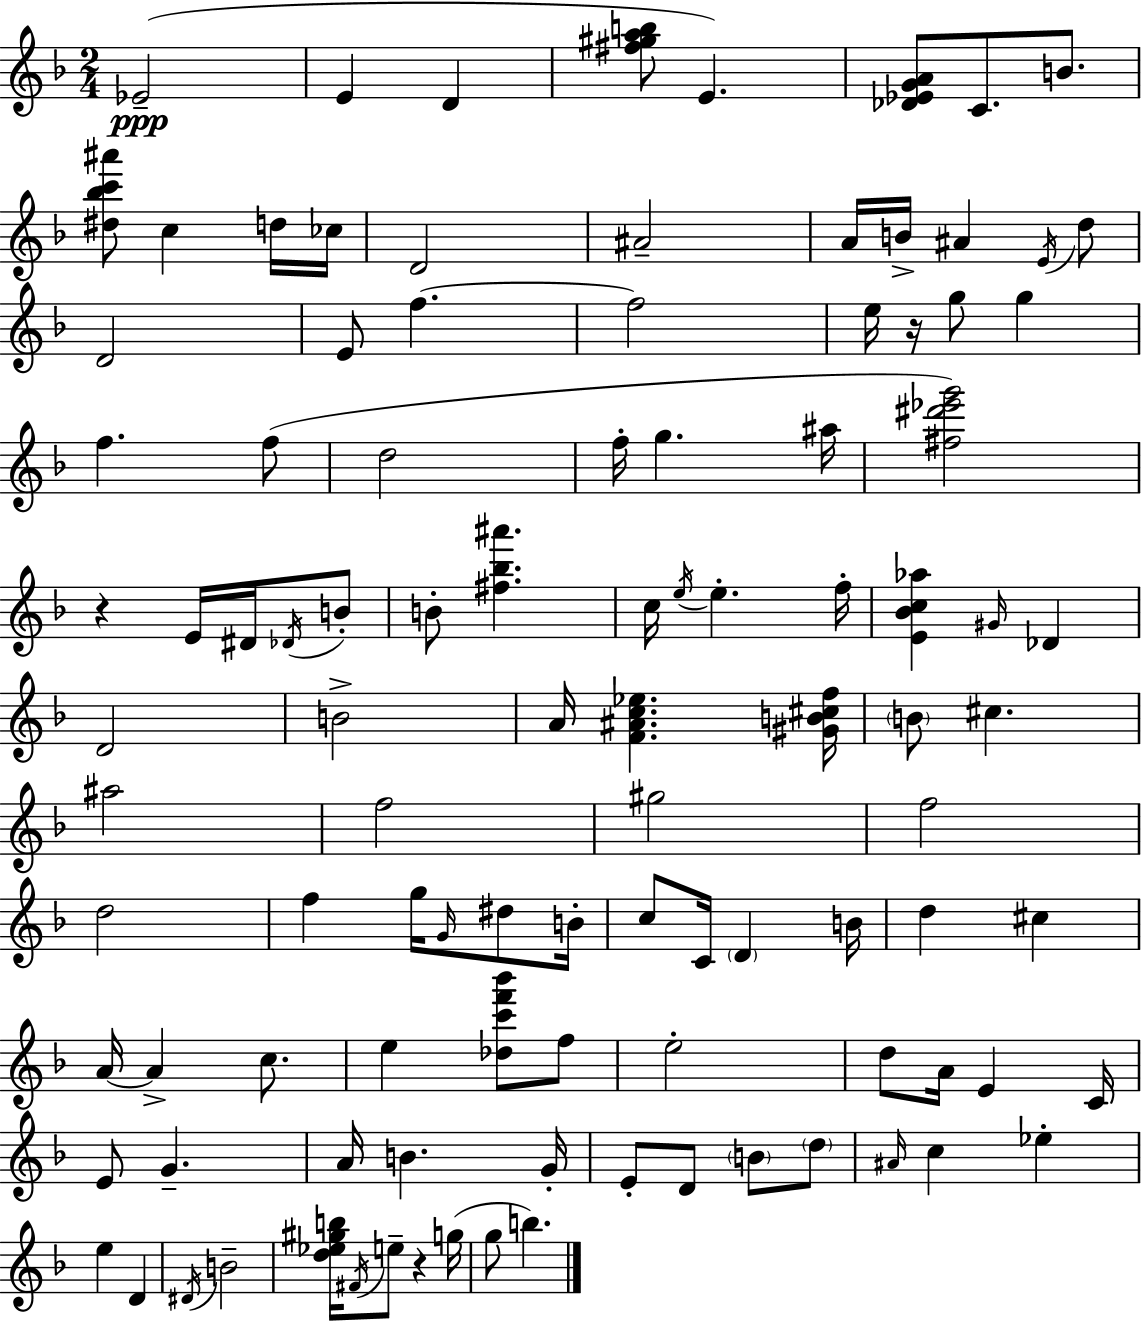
X:1
T:
M:2/4
L:1/8
K:F
(!ppp!!tenuto!_E4 | E2 D2 | [^f^ga=b] E3) | [_D_EGA] C3/2 =B3/2 |
[^dbc'^a'] c2 =d/2 _c/2 | D4 | !tenuto!^A4 | A/2 !accent!=B/2 ^A2 {/E/2} d |
D4 | E f3- | f4 | e/2 z/2 g g2 |
f3 (f | d4 | .f/2 g3 ^a/2 | [^f^d'_e'g']4) |
z2 E/2 ^D/2 {/_D/2} .=B | .=B [^f_b^a']3 | c/2 {/e/2} .e3 .f/2 | [EBc_a]2 {^G/2} _D2 |
D4 | !accent!=B4 | A/2 [F^Ac_e]3 [^G=B^cf]/2 | =B ^c3 |
^a4 | f4 | ^g4 | f4 |
d4 | f2 g/2 {G/2} ^d .=B/2 | c C/2 D2 =B/2 | d2 ^c2 |
A/2- !accent!A2 c3/2 | e2 [_dc'f'b'] f | .e4 | d A/2 E2 C/2 |
E !tenuto!G3 | A/2 =B3 .G/2 | .E D =B d | {^A/2} c2 ._e2 |
e2 D2 | {/^D/2} !tenuto!=B4 | [d_e^g=b]/2 {/^F/2} !tenuto!=e z2 (=g/2 | g =b3) |]